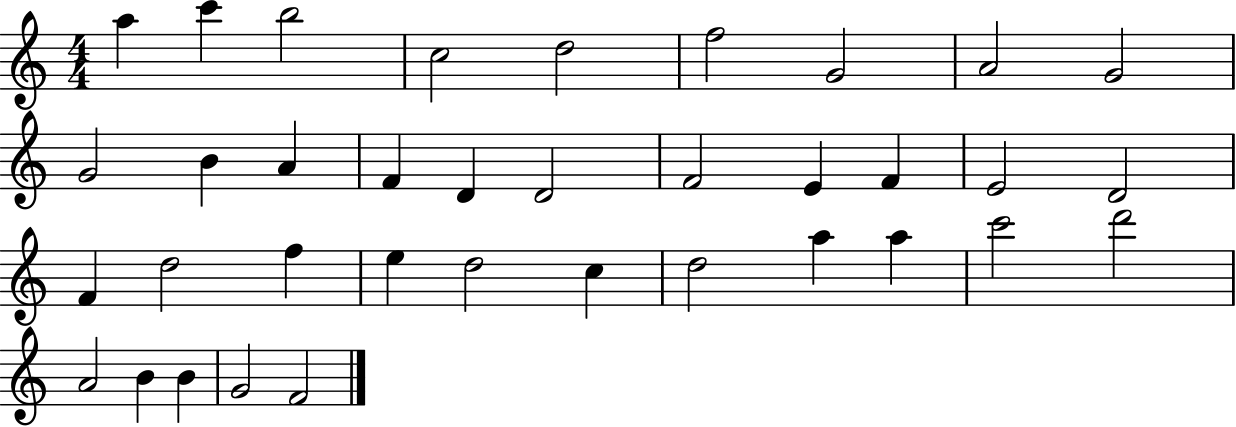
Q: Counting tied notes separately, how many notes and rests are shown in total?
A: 36